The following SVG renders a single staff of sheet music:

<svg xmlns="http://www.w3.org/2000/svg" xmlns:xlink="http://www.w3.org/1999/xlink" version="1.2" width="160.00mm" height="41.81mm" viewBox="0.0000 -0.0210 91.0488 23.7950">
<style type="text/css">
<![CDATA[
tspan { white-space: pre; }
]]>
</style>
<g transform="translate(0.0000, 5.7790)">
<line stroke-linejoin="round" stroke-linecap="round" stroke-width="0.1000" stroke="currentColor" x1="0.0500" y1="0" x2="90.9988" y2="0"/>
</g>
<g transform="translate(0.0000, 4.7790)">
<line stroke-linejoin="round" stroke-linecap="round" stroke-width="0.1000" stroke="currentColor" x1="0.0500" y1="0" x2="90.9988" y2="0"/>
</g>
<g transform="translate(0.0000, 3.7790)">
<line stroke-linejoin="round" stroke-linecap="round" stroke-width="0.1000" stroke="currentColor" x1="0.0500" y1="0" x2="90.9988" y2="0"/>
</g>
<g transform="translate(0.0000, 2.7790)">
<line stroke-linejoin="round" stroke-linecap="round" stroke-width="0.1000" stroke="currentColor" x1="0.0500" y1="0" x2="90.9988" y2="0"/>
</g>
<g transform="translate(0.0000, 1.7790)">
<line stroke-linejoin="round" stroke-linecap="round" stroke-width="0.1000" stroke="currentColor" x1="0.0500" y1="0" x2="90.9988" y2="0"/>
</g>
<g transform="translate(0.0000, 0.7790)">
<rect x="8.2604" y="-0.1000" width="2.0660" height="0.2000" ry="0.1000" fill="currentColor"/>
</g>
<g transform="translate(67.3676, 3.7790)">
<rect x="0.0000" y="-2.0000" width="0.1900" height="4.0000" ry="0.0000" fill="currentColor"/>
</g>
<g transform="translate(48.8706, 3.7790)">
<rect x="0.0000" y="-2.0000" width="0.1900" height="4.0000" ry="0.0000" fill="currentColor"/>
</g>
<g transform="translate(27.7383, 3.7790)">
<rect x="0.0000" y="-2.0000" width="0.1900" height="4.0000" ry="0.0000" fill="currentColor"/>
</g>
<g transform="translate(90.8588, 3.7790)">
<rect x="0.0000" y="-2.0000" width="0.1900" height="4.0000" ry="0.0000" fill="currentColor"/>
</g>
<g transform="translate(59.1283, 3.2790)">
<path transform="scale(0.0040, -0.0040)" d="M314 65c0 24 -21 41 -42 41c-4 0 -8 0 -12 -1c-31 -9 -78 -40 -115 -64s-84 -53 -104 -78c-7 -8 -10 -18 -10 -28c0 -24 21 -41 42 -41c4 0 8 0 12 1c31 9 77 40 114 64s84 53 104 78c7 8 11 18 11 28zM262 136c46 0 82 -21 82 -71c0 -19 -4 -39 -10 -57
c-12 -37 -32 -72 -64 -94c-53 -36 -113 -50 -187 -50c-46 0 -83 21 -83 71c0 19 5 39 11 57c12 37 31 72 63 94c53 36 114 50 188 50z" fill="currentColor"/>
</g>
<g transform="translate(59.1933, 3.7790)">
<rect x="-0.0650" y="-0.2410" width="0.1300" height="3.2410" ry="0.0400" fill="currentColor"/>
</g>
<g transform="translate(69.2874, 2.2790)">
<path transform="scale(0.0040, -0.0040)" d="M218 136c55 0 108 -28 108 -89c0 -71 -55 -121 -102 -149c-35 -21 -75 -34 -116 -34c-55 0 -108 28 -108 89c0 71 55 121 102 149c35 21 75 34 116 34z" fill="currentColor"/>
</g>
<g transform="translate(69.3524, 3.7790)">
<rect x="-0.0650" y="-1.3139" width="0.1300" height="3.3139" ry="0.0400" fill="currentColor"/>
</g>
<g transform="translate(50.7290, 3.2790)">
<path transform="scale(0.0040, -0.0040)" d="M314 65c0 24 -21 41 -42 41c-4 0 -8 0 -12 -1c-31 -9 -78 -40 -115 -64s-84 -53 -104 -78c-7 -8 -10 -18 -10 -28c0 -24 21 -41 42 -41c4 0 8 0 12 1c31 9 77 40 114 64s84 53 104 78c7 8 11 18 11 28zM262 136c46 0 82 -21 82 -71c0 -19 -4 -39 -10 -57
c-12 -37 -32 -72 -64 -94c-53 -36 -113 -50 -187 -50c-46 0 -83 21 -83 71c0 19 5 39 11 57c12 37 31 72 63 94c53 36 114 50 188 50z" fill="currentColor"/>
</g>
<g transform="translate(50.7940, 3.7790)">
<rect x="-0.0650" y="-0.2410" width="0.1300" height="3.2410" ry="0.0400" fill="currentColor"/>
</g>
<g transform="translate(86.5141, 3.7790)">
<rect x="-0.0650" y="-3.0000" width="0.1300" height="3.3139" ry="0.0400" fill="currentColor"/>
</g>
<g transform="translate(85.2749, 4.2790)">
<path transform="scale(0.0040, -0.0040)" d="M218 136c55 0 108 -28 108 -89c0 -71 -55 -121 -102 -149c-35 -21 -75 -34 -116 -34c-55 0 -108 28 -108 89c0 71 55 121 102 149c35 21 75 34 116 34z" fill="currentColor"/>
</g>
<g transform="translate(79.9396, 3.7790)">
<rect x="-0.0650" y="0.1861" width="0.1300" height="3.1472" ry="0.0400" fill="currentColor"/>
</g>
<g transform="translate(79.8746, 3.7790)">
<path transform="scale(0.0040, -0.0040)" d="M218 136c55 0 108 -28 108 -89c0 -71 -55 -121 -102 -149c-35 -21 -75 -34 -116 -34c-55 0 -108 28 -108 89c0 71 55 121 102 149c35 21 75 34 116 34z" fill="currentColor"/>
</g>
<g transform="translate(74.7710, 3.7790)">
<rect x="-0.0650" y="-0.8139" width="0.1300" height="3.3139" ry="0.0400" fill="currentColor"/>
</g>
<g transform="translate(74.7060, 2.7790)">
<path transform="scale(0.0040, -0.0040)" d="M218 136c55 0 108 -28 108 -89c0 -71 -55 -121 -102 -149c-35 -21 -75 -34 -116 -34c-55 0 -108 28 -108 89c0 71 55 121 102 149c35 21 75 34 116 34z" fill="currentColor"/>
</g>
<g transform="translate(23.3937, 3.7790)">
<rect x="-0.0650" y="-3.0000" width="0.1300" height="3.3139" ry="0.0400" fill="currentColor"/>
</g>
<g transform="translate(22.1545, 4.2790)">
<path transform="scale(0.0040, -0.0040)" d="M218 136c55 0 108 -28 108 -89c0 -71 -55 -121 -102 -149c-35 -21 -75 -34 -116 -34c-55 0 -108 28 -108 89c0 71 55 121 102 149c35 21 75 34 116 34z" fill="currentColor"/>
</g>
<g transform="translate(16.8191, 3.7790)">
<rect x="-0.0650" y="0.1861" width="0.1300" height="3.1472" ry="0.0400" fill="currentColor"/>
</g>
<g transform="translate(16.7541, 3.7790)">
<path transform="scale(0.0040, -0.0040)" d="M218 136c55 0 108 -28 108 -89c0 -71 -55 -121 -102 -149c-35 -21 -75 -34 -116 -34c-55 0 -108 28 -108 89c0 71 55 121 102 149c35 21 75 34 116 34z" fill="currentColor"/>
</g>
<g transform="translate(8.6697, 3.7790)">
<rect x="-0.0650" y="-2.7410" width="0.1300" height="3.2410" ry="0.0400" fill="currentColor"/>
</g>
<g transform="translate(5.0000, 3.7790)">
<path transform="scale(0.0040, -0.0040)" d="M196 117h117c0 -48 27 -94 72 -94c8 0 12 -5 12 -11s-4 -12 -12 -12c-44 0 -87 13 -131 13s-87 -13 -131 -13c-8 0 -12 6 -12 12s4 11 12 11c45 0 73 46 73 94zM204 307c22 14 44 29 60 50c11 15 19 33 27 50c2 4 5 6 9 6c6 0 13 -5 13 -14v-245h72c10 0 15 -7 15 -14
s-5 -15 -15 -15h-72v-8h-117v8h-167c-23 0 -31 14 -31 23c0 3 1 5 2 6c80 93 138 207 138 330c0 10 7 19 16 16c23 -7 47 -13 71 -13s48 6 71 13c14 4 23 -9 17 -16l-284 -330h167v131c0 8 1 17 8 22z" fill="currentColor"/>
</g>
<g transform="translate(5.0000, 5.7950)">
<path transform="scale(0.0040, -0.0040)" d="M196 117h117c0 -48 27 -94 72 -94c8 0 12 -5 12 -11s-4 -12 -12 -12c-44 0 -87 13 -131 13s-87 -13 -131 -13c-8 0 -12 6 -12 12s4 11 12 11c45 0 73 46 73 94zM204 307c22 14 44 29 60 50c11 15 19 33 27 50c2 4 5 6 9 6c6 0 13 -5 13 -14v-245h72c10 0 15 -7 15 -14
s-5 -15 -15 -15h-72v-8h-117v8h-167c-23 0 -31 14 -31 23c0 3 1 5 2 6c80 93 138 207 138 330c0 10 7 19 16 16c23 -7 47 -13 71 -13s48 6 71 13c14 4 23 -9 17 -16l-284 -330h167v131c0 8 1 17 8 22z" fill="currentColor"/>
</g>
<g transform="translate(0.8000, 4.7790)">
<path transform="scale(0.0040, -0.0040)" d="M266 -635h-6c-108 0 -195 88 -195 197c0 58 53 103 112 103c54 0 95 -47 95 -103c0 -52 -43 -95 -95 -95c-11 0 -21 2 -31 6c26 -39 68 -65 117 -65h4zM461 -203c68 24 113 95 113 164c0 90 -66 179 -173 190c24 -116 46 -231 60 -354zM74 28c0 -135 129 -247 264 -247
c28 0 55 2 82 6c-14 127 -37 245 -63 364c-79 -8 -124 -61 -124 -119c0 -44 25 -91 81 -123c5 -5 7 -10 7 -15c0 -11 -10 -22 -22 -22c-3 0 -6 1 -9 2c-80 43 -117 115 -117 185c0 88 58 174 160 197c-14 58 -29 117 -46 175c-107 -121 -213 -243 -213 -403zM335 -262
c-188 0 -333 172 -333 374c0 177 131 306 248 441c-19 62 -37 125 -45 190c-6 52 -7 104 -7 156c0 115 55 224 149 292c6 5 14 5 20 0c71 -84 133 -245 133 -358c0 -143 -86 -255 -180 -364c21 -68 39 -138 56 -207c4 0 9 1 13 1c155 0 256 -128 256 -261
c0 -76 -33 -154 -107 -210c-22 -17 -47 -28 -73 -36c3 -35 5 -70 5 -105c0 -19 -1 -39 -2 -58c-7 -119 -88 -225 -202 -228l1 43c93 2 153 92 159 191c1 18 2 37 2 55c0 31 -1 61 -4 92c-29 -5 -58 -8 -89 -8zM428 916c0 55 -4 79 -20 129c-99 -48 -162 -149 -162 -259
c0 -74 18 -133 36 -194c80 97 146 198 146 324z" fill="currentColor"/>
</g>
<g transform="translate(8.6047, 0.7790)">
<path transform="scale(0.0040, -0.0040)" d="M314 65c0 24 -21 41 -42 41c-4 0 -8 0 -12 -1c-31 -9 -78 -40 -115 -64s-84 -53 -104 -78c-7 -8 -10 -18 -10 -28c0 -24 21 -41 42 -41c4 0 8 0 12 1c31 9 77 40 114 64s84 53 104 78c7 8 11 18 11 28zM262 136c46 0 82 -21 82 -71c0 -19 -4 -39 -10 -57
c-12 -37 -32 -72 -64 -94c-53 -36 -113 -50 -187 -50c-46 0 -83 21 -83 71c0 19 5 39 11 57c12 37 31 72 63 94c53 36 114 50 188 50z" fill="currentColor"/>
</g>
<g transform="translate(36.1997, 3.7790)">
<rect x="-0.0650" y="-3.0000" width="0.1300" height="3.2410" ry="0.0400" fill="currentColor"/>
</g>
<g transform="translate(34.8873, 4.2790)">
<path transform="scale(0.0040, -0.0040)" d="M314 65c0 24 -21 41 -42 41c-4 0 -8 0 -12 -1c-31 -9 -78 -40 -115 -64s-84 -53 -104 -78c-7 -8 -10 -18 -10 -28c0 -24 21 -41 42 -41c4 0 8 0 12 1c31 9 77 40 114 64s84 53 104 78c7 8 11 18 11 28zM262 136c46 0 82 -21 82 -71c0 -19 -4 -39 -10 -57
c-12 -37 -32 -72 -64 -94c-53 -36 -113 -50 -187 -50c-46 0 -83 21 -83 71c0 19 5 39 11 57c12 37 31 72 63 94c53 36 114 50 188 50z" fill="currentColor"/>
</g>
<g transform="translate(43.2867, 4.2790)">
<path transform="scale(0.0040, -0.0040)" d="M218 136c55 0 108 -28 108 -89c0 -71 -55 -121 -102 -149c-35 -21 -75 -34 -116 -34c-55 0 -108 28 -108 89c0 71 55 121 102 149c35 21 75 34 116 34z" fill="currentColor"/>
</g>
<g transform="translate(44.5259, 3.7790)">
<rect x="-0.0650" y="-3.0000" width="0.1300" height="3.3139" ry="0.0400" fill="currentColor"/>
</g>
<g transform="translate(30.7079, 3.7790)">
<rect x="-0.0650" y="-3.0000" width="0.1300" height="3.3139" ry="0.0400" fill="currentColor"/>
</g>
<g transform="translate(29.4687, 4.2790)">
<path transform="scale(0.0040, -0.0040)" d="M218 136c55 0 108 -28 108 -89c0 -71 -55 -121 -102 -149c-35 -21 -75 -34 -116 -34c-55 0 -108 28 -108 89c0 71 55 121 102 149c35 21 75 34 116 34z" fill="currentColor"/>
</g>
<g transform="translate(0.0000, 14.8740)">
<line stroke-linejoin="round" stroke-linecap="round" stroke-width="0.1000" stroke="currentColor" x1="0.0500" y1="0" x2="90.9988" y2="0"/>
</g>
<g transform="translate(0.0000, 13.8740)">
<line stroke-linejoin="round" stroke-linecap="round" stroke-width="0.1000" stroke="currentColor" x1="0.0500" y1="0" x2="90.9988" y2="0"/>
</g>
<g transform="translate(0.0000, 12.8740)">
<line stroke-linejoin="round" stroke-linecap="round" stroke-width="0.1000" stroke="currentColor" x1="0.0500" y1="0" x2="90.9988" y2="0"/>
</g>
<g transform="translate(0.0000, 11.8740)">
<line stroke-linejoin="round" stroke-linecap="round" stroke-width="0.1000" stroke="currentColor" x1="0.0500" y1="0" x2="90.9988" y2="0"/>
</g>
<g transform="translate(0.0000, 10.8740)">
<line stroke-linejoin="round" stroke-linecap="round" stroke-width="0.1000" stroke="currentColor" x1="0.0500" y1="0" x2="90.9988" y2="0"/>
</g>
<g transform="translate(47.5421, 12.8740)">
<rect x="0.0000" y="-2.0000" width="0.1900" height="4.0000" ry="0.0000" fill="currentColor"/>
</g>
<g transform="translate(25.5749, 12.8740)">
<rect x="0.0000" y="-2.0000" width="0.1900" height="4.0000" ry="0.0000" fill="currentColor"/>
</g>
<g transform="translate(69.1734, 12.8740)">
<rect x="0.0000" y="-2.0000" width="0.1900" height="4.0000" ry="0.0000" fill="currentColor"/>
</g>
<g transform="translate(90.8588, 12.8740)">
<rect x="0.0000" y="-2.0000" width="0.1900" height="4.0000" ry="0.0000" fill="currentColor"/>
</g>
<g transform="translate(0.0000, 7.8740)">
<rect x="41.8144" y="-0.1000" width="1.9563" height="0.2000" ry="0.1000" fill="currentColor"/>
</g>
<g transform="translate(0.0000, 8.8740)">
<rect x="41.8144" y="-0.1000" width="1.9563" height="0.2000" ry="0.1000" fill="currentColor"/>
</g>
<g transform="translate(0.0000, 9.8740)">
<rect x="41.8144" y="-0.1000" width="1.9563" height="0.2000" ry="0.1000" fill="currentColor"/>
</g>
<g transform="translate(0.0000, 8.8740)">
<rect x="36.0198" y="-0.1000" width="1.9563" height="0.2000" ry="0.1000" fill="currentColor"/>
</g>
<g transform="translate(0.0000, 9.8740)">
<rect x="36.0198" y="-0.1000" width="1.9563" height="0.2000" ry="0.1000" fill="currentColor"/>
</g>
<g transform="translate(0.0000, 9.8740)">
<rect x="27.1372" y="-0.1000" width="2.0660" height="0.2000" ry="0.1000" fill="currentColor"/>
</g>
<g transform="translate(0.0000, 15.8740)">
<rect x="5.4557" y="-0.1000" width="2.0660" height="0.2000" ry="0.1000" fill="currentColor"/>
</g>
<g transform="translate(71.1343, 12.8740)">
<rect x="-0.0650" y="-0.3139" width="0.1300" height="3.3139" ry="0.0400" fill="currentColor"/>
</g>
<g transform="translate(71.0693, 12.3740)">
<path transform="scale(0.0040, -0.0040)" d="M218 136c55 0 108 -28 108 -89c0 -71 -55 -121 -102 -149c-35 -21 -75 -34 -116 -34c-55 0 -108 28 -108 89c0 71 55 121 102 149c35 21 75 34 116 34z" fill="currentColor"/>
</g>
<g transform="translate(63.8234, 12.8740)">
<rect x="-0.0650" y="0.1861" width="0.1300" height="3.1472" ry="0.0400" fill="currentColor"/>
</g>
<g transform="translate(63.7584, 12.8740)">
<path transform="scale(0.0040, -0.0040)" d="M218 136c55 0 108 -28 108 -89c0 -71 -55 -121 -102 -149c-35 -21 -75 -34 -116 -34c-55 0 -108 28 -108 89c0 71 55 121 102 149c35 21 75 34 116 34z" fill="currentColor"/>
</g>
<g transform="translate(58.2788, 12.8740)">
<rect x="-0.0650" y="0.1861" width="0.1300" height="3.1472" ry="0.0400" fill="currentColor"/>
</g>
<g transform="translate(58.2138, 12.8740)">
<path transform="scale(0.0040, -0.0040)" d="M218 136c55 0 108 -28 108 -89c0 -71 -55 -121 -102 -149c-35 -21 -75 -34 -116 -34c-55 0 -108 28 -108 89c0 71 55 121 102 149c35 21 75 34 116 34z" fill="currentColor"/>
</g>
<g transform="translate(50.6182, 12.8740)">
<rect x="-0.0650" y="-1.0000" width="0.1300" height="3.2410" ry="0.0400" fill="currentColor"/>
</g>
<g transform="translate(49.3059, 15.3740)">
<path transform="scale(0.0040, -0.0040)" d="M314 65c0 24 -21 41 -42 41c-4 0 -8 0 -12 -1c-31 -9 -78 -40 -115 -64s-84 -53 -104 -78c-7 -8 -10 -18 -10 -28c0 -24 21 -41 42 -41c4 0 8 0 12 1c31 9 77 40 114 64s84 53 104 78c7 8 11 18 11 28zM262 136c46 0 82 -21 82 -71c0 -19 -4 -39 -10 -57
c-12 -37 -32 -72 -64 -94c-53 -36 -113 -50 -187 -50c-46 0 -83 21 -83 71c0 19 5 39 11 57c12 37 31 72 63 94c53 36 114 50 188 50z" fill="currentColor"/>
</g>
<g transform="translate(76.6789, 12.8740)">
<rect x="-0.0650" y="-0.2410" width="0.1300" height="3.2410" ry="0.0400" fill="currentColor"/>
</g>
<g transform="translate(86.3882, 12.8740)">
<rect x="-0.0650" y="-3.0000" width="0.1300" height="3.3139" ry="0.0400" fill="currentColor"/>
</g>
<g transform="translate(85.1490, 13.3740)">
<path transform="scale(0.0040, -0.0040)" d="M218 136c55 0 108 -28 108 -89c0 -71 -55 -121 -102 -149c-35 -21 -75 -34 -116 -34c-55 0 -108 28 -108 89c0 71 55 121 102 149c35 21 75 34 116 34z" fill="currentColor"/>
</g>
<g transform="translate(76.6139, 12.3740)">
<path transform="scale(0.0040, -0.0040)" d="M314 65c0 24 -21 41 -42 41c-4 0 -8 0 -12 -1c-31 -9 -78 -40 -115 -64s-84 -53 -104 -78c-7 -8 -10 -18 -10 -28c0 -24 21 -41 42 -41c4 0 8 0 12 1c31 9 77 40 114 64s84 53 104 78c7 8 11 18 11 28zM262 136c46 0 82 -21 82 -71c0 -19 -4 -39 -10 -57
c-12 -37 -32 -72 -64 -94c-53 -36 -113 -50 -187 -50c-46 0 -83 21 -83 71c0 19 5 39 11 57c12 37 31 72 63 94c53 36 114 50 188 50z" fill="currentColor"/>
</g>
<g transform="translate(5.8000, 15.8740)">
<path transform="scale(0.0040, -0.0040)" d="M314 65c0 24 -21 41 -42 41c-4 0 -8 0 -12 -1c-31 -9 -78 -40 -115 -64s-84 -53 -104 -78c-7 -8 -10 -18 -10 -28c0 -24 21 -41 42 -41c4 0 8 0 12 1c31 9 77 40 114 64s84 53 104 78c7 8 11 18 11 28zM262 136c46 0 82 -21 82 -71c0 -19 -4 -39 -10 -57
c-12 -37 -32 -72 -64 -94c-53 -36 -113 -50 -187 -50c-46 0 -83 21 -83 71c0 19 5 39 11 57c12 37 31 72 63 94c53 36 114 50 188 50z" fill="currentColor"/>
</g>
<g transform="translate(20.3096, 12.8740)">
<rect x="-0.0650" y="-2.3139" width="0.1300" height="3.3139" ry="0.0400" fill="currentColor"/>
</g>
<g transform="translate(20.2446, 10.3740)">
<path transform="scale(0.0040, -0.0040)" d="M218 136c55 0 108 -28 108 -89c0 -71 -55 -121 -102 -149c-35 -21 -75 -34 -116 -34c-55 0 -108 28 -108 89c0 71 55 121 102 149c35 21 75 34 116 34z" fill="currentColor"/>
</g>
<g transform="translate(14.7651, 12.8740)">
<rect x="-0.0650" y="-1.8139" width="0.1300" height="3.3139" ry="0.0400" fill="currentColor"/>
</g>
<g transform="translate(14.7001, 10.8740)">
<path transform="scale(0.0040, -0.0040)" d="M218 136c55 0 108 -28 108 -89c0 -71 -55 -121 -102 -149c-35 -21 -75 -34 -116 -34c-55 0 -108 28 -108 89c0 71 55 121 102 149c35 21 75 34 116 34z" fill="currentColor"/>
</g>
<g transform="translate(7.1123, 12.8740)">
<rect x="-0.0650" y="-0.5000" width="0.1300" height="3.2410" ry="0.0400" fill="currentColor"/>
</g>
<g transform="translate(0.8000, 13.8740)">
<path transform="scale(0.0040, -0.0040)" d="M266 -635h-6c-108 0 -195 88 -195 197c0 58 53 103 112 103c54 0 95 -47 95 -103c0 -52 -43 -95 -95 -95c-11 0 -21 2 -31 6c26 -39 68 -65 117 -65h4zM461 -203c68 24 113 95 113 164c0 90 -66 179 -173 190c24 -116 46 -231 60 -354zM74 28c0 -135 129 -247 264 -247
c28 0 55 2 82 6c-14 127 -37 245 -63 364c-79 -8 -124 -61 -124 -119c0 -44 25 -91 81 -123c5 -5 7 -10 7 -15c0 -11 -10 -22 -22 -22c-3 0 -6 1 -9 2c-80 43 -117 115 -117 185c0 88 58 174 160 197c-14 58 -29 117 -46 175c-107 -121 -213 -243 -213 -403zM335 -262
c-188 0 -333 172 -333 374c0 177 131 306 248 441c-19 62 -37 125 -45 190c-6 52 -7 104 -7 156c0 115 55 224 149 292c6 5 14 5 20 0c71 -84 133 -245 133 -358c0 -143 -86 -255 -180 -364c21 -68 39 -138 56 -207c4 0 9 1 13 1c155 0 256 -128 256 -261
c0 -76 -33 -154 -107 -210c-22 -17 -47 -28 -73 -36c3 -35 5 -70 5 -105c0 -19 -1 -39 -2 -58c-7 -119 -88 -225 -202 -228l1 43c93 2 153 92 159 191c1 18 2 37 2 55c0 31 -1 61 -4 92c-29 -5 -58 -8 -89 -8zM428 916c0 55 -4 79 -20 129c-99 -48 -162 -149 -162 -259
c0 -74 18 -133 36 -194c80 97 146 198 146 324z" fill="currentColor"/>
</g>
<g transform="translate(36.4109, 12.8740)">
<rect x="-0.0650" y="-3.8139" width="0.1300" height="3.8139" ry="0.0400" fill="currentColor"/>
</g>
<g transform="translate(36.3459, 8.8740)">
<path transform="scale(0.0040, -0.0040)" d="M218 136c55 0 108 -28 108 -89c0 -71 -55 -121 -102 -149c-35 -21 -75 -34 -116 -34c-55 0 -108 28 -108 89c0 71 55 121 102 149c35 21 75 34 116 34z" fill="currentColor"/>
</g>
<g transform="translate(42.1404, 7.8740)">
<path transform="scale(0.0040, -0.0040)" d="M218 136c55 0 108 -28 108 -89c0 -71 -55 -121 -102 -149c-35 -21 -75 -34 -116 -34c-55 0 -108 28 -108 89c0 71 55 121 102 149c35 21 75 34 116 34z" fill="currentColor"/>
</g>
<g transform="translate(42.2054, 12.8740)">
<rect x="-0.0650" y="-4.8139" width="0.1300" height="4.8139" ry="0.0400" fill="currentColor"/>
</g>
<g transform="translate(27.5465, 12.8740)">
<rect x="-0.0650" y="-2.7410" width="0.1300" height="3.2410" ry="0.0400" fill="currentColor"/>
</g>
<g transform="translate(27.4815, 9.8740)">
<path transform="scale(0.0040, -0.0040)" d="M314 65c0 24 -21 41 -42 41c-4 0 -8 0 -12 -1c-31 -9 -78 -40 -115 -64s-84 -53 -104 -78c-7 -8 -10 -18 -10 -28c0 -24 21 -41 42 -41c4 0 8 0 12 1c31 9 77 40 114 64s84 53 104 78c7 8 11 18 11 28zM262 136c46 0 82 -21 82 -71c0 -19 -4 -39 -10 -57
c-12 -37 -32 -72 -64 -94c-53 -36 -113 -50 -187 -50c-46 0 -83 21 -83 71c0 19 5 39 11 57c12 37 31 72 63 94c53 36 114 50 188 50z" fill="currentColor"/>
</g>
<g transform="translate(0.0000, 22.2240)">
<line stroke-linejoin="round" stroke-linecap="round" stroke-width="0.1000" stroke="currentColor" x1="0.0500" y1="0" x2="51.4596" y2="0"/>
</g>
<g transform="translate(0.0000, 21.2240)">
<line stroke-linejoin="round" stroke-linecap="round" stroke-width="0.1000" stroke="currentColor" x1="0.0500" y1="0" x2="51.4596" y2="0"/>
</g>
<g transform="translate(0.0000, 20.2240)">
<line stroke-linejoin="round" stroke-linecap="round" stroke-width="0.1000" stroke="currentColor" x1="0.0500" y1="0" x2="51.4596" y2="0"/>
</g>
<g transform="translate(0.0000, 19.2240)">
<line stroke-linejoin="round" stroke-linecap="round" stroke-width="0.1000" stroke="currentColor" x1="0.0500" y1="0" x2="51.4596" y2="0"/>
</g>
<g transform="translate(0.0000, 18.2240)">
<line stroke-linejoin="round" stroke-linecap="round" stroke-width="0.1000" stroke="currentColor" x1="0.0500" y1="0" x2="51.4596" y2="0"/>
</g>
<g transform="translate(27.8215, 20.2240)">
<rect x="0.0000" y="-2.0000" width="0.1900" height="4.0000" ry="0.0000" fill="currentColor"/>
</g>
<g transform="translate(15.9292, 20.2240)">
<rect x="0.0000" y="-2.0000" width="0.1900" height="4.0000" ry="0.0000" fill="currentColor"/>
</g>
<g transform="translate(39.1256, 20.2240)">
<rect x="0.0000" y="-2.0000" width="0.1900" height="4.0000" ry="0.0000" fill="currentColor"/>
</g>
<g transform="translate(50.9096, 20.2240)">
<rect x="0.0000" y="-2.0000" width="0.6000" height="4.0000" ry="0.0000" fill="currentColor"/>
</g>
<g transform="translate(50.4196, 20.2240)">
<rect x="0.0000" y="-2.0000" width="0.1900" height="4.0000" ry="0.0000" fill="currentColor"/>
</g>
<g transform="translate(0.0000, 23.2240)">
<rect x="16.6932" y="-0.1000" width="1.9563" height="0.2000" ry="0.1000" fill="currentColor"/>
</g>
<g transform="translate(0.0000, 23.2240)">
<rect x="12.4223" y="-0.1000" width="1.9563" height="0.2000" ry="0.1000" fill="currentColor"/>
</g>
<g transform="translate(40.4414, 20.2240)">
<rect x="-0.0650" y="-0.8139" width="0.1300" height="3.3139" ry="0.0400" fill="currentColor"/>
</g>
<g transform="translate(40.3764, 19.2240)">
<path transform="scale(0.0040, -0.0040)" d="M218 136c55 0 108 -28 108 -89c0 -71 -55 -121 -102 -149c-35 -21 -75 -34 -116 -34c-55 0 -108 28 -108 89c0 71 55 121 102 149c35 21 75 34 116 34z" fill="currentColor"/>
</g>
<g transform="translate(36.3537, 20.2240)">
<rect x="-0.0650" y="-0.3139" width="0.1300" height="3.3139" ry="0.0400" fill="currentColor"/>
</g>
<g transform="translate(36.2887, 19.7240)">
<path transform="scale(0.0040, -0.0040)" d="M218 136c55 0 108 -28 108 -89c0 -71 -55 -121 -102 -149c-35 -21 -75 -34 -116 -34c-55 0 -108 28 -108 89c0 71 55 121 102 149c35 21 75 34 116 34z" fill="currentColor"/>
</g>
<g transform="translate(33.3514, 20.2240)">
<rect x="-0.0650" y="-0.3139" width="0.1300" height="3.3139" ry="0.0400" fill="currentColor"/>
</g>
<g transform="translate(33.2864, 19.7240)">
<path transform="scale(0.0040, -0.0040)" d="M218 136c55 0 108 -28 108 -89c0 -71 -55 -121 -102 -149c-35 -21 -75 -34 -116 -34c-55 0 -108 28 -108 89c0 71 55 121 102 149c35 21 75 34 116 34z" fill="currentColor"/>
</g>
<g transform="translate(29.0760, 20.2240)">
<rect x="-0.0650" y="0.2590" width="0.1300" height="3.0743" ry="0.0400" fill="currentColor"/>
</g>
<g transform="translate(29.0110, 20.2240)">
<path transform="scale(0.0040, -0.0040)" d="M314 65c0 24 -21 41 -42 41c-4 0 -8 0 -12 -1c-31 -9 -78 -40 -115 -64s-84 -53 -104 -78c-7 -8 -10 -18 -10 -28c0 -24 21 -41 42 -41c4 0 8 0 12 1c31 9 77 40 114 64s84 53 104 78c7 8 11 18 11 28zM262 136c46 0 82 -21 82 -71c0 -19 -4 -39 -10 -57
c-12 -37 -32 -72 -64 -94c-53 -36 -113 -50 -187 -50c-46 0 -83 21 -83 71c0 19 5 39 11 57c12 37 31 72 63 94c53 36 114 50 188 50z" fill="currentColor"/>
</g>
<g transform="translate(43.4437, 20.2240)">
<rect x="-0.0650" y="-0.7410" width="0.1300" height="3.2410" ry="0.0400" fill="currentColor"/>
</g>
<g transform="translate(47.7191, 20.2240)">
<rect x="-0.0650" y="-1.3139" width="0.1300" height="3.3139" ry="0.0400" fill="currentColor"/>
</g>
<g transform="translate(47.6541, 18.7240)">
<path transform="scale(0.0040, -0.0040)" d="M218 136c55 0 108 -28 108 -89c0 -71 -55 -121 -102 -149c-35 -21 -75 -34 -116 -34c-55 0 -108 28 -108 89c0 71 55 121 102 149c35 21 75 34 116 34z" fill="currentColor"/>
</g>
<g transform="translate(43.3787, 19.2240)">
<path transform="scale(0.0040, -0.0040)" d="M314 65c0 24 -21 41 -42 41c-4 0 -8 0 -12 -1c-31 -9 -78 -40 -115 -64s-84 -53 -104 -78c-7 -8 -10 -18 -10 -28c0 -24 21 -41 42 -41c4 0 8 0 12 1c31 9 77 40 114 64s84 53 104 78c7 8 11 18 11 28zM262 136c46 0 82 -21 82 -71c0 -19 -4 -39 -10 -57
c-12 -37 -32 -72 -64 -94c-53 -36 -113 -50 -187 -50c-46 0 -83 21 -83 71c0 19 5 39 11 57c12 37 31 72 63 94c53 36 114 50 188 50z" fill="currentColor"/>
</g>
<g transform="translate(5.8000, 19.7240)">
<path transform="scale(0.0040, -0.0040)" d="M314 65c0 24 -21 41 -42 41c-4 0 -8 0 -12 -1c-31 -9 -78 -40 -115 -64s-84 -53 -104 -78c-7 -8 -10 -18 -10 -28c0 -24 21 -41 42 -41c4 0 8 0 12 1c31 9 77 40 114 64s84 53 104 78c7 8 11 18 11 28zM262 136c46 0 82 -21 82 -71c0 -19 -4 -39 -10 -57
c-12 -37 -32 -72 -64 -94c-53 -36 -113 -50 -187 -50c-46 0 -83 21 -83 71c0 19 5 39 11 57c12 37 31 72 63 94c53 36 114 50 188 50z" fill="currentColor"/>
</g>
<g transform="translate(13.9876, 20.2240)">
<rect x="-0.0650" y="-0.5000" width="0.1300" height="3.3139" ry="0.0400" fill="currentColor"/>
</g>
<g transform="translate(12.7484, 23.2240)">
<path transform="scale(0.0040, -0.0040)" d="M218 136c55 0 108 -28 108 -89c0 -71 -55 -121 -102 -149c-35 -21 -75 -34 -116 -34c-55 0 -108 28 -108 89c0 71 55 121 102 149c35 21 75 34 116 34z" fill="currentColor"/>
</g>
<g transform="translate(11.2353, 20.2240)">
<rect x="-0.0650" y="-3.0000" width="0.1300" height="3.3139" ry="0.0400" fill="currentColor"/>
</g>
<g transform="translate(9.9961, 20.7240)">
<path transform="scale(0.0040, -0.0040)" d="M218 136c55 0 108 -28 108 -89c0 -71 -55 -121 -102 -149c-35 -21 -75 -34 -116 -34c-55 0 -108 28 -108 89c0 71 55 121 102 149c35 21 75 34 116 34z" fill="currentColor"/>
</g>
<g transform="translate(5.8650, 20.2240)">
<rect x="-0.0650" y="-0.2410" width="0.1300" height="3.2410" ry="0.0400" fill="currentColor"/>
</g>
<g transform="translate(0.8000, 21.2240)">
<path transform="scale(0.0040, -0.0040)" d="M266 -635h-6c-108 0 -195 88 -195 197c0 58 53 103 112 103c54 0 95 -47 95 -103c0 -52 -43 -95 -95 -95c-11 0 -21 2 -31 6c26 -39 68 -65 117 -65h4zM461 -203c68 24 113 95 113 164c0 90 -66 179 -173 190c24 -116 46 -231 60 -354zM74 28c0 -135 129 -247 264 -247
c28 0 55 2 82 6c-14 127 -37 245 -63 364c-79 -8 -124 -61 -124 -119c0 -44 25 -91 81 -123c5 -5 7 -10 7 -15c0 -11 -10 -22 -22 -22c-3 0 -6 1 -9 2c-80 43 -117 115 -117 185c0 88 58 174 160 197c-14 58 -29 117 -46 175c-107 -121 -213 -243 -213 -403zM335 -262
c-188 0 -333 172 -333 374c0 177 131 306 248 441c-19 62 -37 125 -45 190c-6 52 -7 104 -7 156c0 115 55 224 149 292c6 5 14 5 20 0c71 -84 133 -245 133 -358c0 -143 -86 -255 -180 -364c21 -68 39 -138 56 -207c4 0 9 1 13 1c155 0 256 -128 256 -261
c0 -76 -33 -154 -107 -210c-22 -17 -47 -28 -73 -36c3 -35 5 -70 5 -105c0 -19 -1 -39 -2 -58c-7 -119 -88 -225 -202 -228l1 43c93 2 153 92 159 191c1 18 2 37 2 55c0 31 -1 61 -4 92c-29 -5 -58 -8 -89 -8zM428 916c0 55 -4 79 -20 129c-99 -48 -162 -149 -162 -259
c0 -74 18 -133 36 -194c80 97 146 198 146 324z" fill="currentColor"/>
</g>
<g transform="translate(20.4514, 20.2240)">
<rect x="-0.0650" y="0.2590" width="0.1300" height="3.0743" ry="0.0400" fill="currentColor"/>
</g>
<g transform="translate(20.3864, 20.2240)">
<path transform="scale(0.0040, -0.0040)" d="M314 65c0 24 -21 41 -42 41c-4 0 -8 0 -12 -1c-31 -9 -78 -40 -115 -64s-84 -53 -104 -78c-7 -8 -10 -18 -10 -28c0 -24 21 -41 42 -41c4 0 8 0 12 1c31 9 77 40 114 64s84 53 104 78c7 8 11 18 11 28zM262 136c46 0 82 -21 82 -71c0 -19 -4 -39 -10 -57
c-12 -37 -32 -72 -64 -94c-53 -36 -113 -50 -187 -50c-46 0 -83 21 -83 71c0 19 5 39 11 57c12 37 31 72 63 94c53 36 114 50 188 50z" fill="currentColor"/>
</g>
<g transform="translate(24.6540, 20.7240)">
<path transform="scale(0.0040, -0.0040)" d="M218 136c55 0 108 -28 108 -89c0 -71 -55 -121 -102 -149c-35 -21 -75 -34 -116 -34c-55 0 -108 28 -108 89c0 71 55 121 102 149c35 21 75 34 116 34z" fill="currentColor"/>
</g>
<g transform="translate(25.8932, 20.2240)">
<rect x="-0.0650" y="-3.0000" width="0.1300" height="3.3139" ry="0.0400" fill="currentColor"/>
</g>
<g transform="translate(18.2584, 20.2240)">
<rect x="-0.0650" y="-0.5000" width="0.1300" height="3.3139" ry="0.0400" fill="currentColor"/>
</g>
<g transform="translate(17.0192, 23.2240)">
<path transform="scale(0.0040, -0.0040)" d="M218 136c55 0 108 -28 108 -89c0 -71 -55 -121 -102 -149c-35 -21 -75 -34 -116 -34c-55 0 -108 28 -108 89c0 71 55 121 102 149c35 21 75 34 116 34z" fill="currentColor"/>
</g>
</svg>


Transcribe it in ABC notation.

X:1
T:
M:4/4
L:1/8
K:C
a4 B2 A2 | A2 A4 A2 | c4 c4 | e2 d2 B2 A2 |
C4 f2 g2 | a4 c'2 e'2 | D4 B2 B2 | c2 c4 A2 |
c4 A2 C2 | C2 B4 A2 | B4 c2 c2 | d2 d4 e2 |]